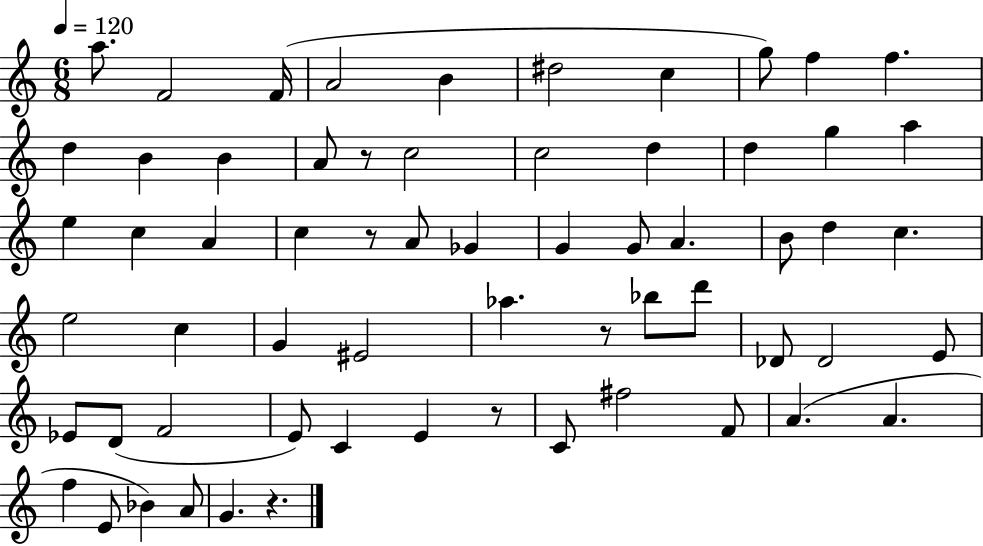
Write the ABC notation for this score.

X:1
T:
M:6/8
L:1/8
Q:1/4=120
K:C
a3/2 F4 (F/2 | A4 B2 | ^d4 c2 | g) f2 f3 |
d2 B2 B2 | A z c4 | c4 d2 | d2 g2 a2 |
e2 c2 A2 | c2 z A _G2 | G2 G A3 | B d2 c3 |
e4 c2 | G2 ^E4 | _a3 z _b d' | _D _D4 E |
_E (D F4 | E) C2 E2 z | C ^f4 =F | (A3 A3 |
f2 E _B2) A | G3 z3 |]